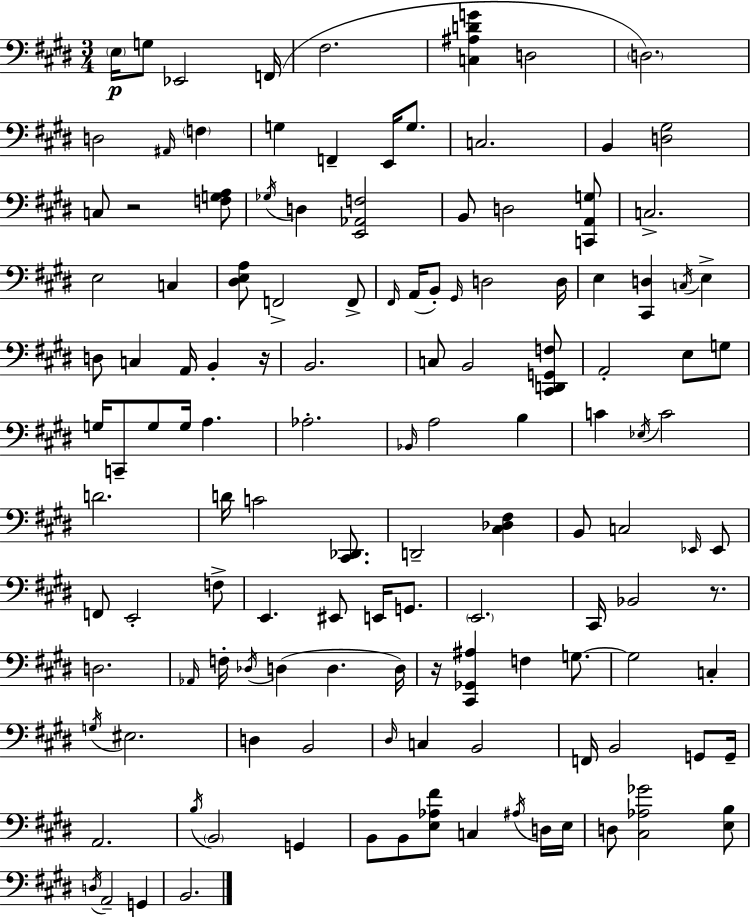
{
  \clef bass
  \numericTimeSignature
  \time 3/4
  \key e \major
  \parenthesize e16\p g8 ees,2 f,16( | fis2. | <c ais d' g'>4 d2 | \parenthesize d2.) | \break d2 \grace { ais,16 } \parenthesize f4 | g4 f,4-- e,16 g8. | c2. | b,4 <d gis>2 | \break c8 r2 <f g a>8 | \acciaccatura { ges16 } d4 <e, aes, f>2 | b,8 d2 <c, a, g>8 | c2.-> | \break e2 c4 | <dis e a>8 f,2-> f,8-> | \grace { fis,16 }( a,16 b,8-.) \grace { gis,16 } d2 d16 | e4 <cis, d>4 \acciaccatura { c16 } e4-> | \break d8 c4 a,16 b,4-. r16 | b,2. | c8 b,2 <cis, d, g, f>8 | a,2-. e8 g8 | \break g16 c,8-- g8 g16 a4. | aes2.-. | \grace { bes,16 } a2 b4 | c'4 \acciaccatura { ees16 } c'2 | \break d'2. | d'16 c'2 <cis, des,>8. | d,2-- <cis des fis>4 | b,8 c2 \grace { ees,16 } ees,8 | \break f,8 e,2-. f8-> | e,4. eis,8 e,16 g,8. | \parenthesize e,2. | cis,16 bes,2 r8. | \break d2. | \grace { aes,16 } f16-. \acciaccatura { des16 } d4( d4. d16) | r16 <cis, ges, ais>4 f4 g8.~ | g2 c4-. | \break \acciaccatura { g16 } eis2. | d4 b,2 | \grace { dis16 } c4 b,2 | f,16 b,2 g,8 g,16-- | \break a,2. | \acciaccatura { b16 } \parenthesize b,2 g,4 | b,8 b,8 <e aes fis'>8 c4 \acciaccatura { ais16 } d16 e16 | d8 <cis aes ges'>2 <e b>8 | \break \acciaccatura { d16 } a,2-- g,4 | b,2. | \bar "|."
}